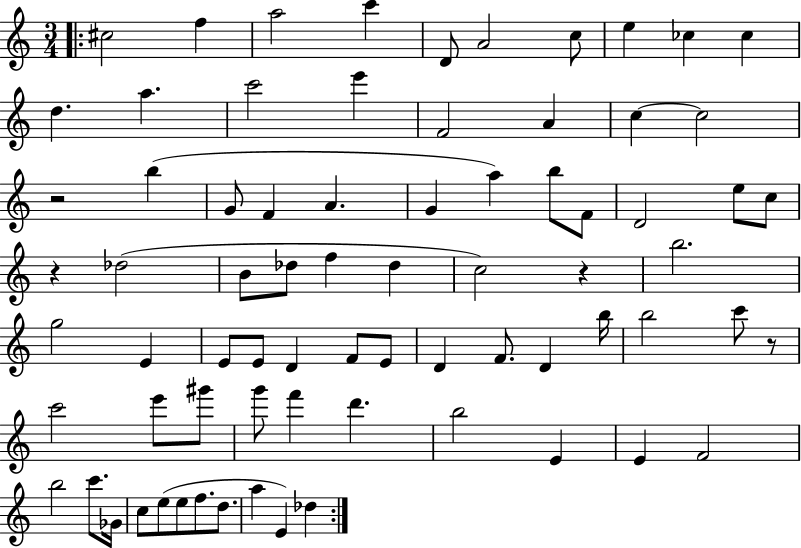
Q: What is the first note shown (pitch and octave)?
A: C#5